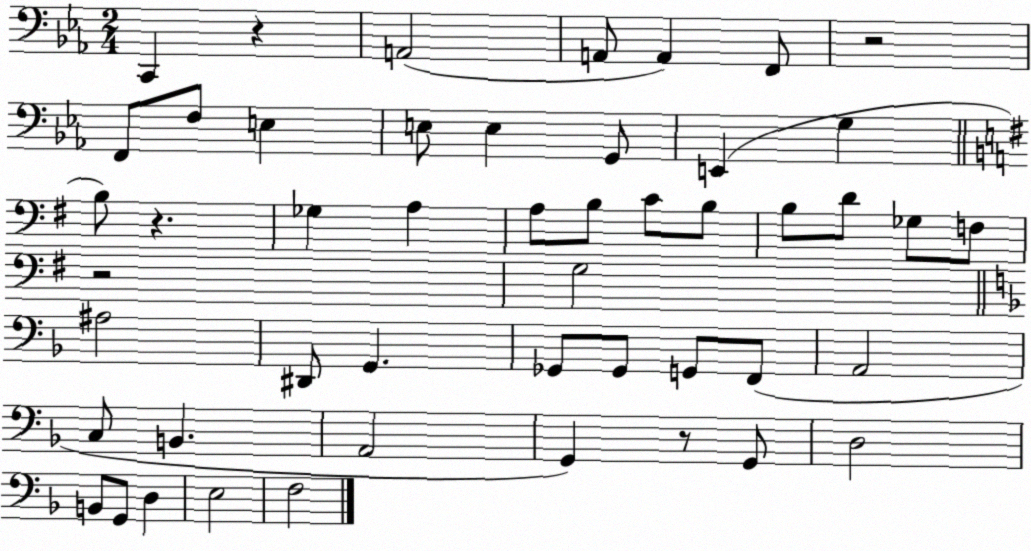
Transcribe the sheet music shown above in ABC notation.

X:1
T:
M:2/4
L:1/8
K:Eb clef=bass
C,,2 z2 | (=A,,4 | =A,, =A,,2) F,, | z4 |
F,, F, =E,2 | =E, =E,2 G,, | (=E,,2 G,2 ||
K:G clef=bass
B,) z3 | _G,2 A,2 | A, B, C B, | B, D _G, =F, |
z4 | G,4 ||
K:F clef=bass
^A,4 | ^D,, G,,3 | _G,, _G,, =G,, (F,, | A,,4 |
C, =B,,3 | A,,4 | G,,2) z G,, | D,4 |
=B,, G,, D,2 | E,4 | F,4 |]